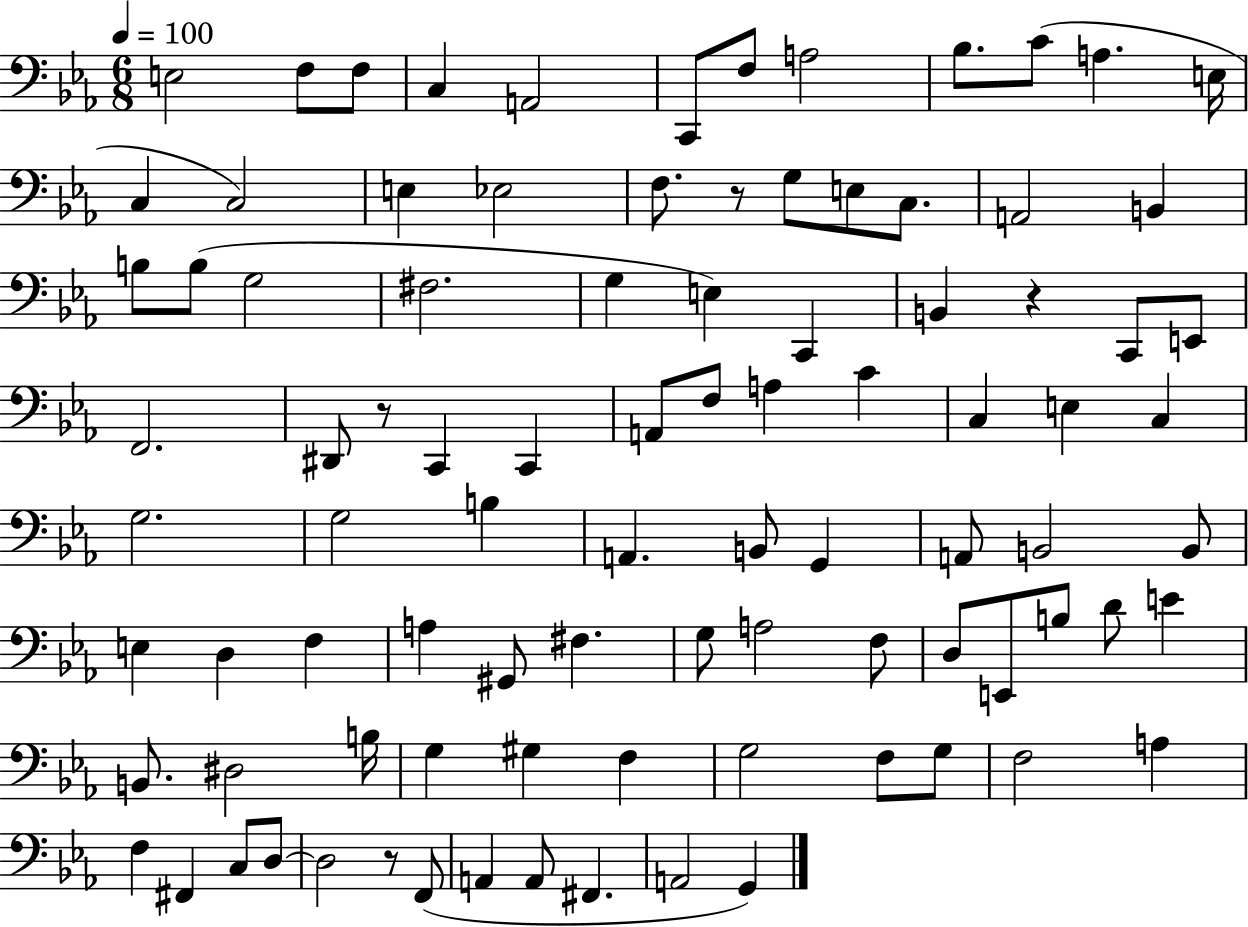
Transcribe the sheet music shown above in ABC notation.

X:1
T:
M:6/8
L:1/8
Q:1/4=100
K:Eb clef=bass
=E,4 F, F, | C,2 =A,,4 | C,, F, =A,4 | B,3/2 (C =A,3 =E,/2 |
C,2 C,4) | =E,2 _E,4 | F,3/2 z G, =E, C,3/2 | =A,,4 =B,,2 |
=B, (=B, G,4 | ^F,6 | G,2 =E,2) C,,2 | =B,,2 z2 C,, =E,, |
F,,6 | ^D,, z C,,2 C,,2 | =A,, F, =A,2 C2 | C,2 =E,2 C,2 |
G,6 | G,4 =B,2 | =A,,3 =B,, G,,2 | =A,, =B,,4 =B,, |
=E,2 D,2 F,2 | =A,2 ^G,, ^F,3 | G, =A,4 F, | D, =E,, =B, D =E2 |
=B,,3/2 ^D,4 =B,/2 | G,2 ^G,2 F,2 | G,4 F, G, | F,4 =A,2 |
F,2 ^F,,2 C, D,- | D,4 z (F,, | =A,,2 =A,, ^F,,3 | =A,,4 G,,2) |]